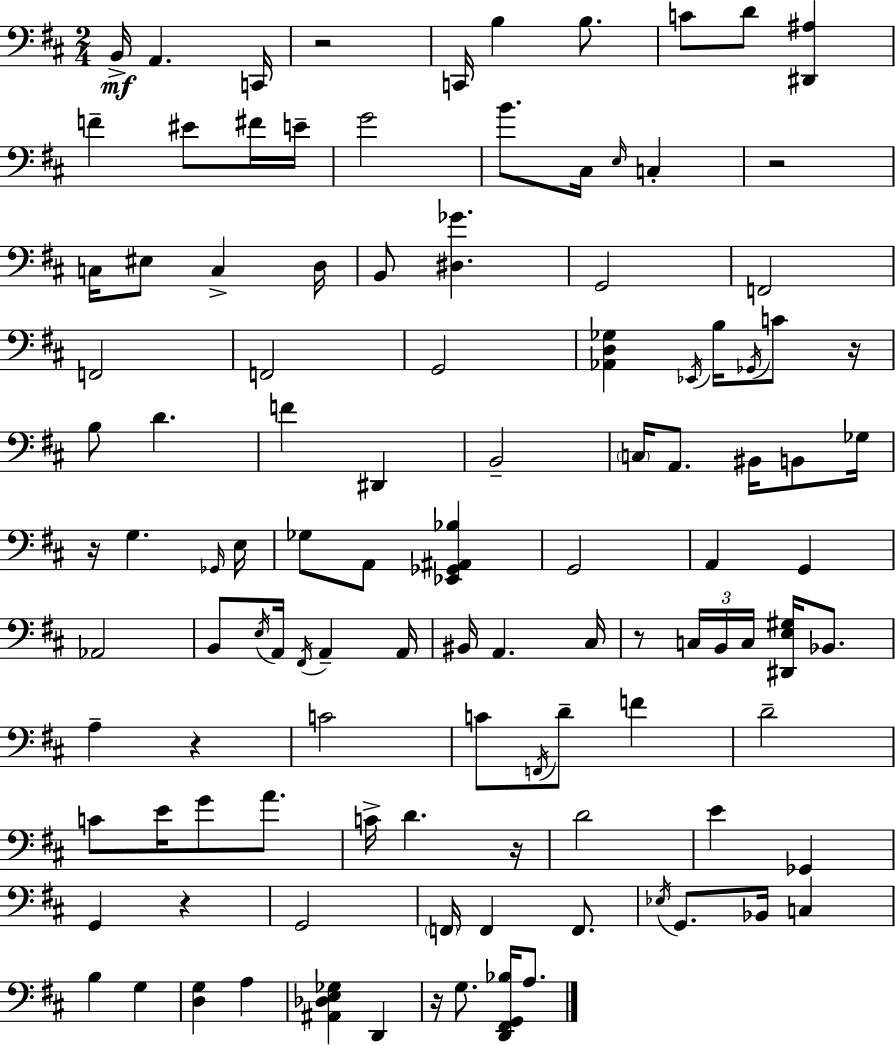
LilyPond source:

{
  \clef bass
  \numericTimeSignature
  \time 2/4
  \key d \major
  b,16->\mf a,4. c,16 | r2 | c,16 b4 b8. | c'8 d'8 <dis, ais>4 | \break f'4-- eis'8 fis'16 e'16-- | g'2 | b'8. cis16 \grace { e16 } c4-. | r2 | \break c16 eis8 c4-> d16 | b,8 <dis ges'>4. | g,2 | f,2 | \break f,2 | f,2 | g,2 | <aes, d ges>4 \acciaccatura { ees,16 } b16 \acciaccatura { ges,16 } c'8 r16 | \break b8 d'4. | f'4 dis,4 | b,2-- | \parenthesize c16 a,8. bis,16 b,8 ges16 | \break r16 g4. \grace { ges,16 } e16 | ges8 a,8 <ees, ges, ais, bes>4 | g,2 | a,4 g,4 | \break aes,2 | b,8 \acciaccatura { e16 } a,16 \acciaccatura { fis,16 } a,4-- a,16 | bis,16 a,4. cis16 | r8 \tuplet 3/2 { c16 b,16 c16 } <dis, e gis>16 bes,8. | \break a4-- r4 | c'2 | c'8 \acciaccatura { f,16 } d'8-- f'4 | d'2-- | \break c'8 e'16 g'8 a'8. | c'16-> d'4. r16 | d'2 | e'4 ges,4 | \break g,4 r4 | g,2 | \parenthesize f,16 f,4 f,8. | \acciaccatura { ees16 } g,8. bes,16 c4 | \break b4 g4 | <d g>4 a4 | <ais, des e ges>4 d,4 | r16 g8. <d, fis, g, bes>16 a8. | \break \bar "|."
}